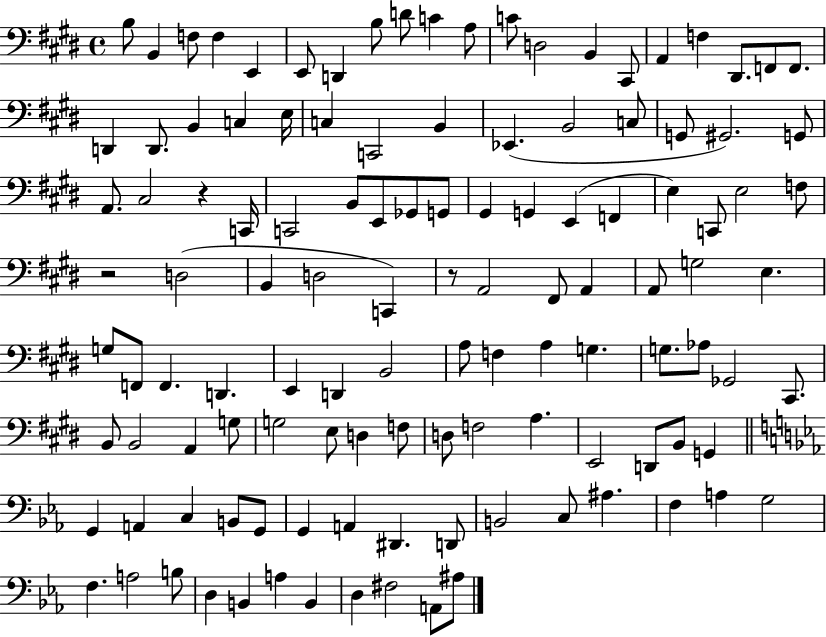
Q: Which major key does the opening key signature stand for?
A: E major